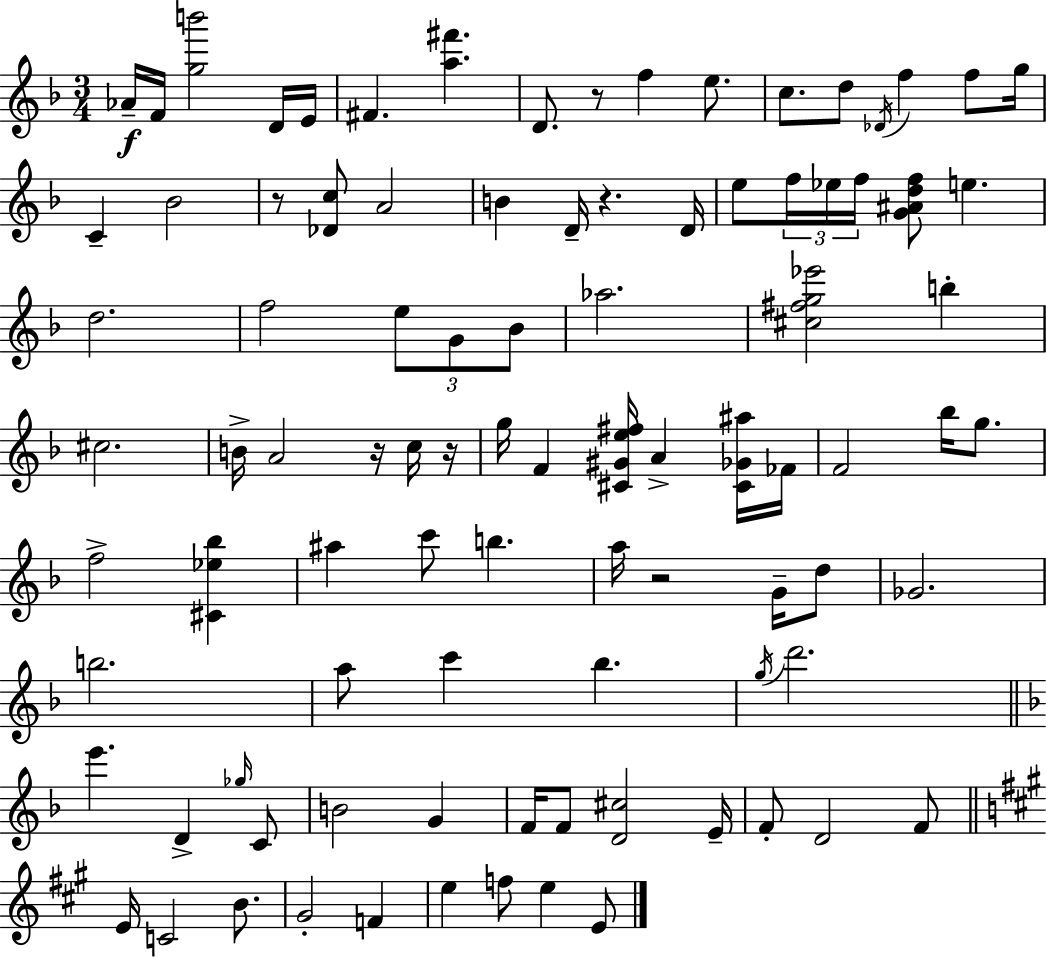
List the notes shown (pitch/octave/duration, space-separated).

Ab4/s F4/s [G5,B6]/h D4/s E4/s F#4/q. [A5,F#6]/q. D4/e. R/e F5/q E5/e. C5/e. D5/e {Db4/s} F5/q F5/e G5/s C4/q Bb4/h R/e [Db4,C5]/e A4/h B4/q D4/s R/q. D4/s E5/e 3(F5/s Eb5/s F5/s) [G4,A#4,D5,F5]/e E5/q. D5/h. F5/h 3(E5/e G4/e Bb4/e) Ab5/h. [C#5,F#5,G5,Eb6]/h B5/q C#5/h. B4/s A4/h R/s C5/s R/s G5/s F4/q [C#4,G#4,E5,F#5]/s A4/q [C#4,Gb4,A#5]/s Fb4/s F4/h Bb5/s G5/e. F5/h [C#4,Eb5,Bb5]/q A#5/q C6/e B5/q. A5/s R/h G4/s D5/e Gb4/h. B5/h. A5/e C6/q Bb5/q. {G5/s} D6/h. E6/q. D4/q {Gb5/s} C4/e B4/h G4/q F4/s F4/e [D4,C#5]/h E4/s F4/e D4/h F4/e E4/s C4/h B4/e. G#4/h F4/q E5/q F5/e E5/q E4/e